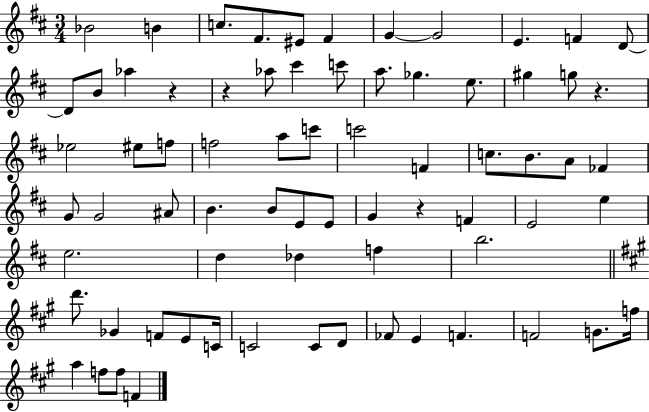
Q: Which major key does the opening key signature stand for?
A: D major